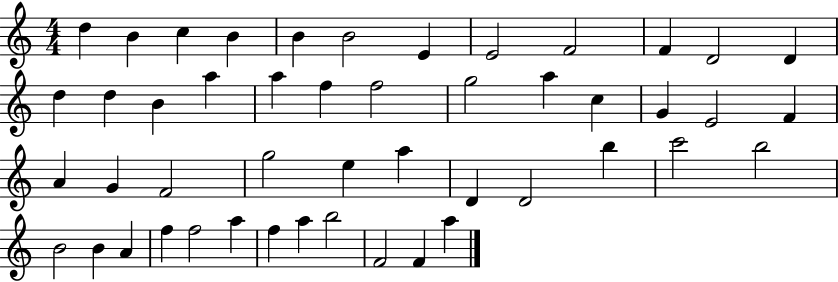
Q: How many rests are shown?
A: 0